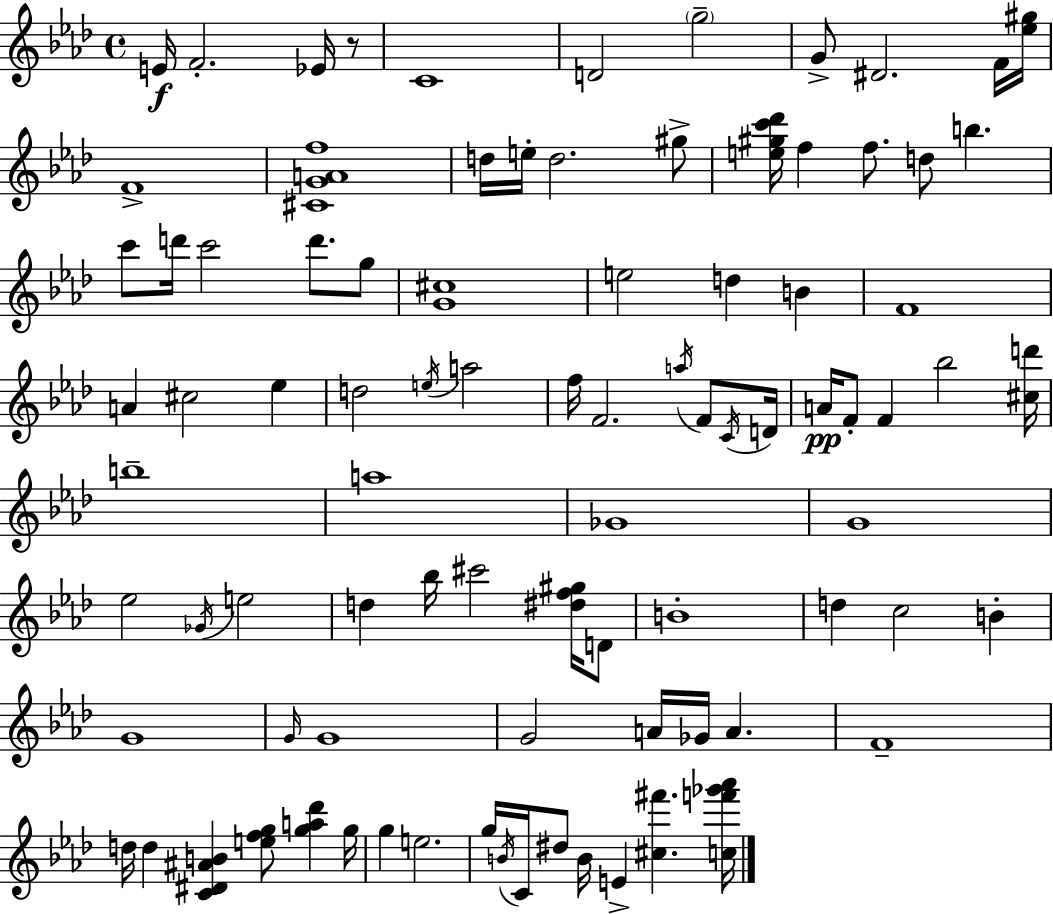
X:1
T:
M:C
L:1/8
K:Fm
!f!=E/2 .F6 _E/2 z | C8 | =D4 !tenuto!g4 | !accent!G ^D6 F/2 [e^g]/2 |
!accent!F8 | [^CG=Af]8 | =d/2 .=e/2 =d6 !accent!^g | [=e^gc'd']/2 f2 f3/2 =d =b3 |
c' =d'/2 c'4 =d'3/2 g | [G^c]8 | =e4 =d2 =B2 | F8 |
=A2 ^c4 e2 | =d4 {/=e/2} =a4 | f/2 F6 {/=a/2} F {/C/2} =D/2 | !pp!=A/2 .F F2 b4 [^c=d']/2 |
!tenuto!=b8 | =a8 | _G8 | G8 |
e4 {/_G/2} =e4 | =d2 b/2 ^c'4 [^df^g]/2 =D | .=B8 | =d2 c4 .=B2 |
G8 | {G/2} G8 | G4 =A/2 _G/2 =A3 | !tenuto!F8 |
=d/2 =d2 [C^D^A=B]2 [=efg] [g=a_d']2 g/2 | g2 =e6 | g/2 {/=B/2} C/2 ^d =B/2 !accent!=E2 [^c^f']3 [=c=f'_g'a']/2 |]